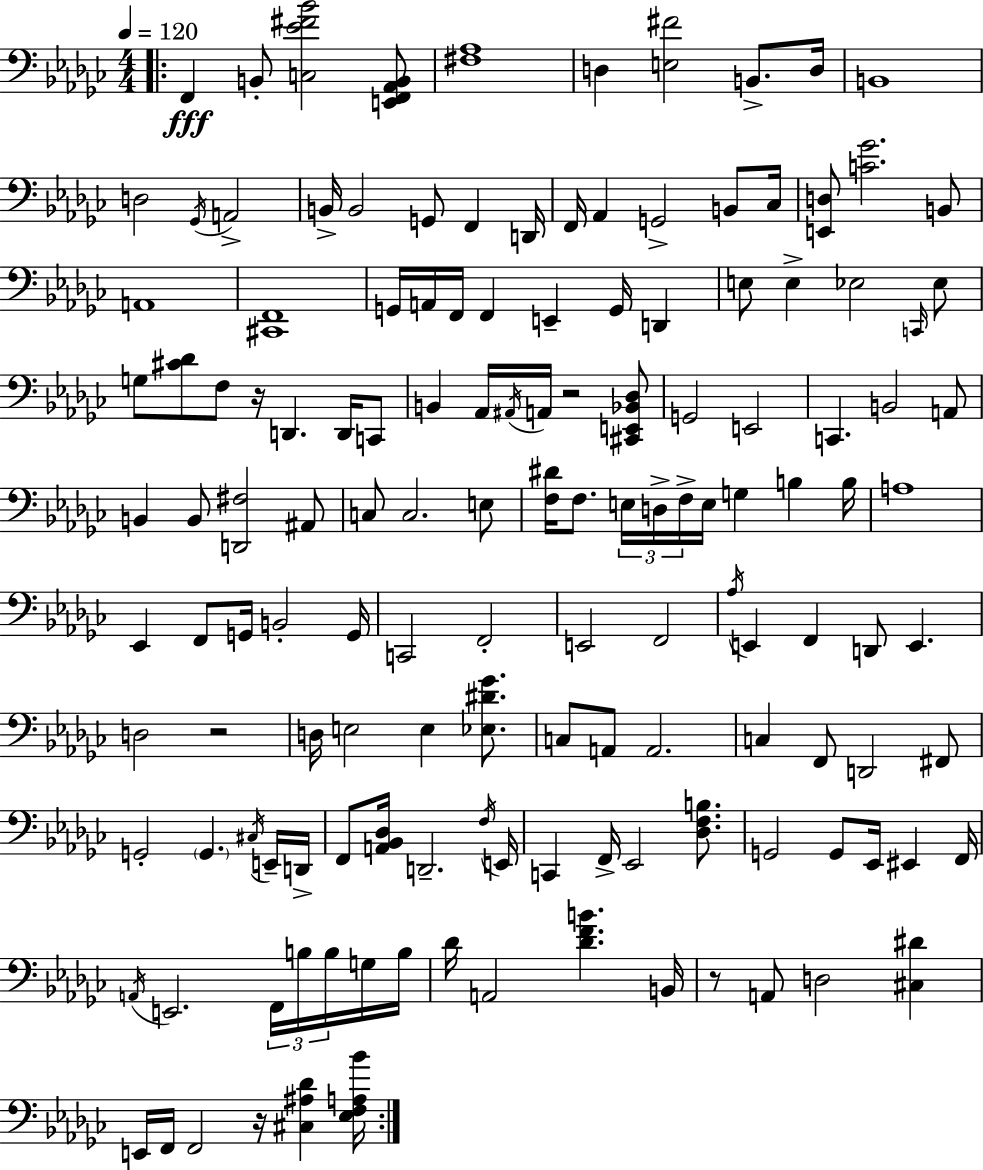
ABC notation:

X:1
T:
M:4/4
L:1/8
Q:1/4=120
K:Ebm clef=bass
|: !fff!F,,2 .=B,, [=C,E^F_B]4 [=E,,=F,,A,,=B,,] | [^F,A,]8 | =D,2 [=E,^F]4 !accent!=B,,3/2 =D,/2 | =B,,8 |
=D,4 {/G,,/2} !accent!=A,,4 | !accent!=B,,/2 =B,,4 =G,, F,,2 =D,,/2 | F,,/2 A,,2 !accent!=G,,4 =B,, C,/2 | [=E,,=D,] [=CG]6 =B,, |
=A,,8 | [^C,,F,,]8 | =G,,/2 =A,,/2 F,,/2 F,,2 !tenuto!=E,,2 =G,,/2 =D,,2 | =E, !accent!=E,2 _E,4 {=C,,/2} _E, |
=G, [^CD] F, z/2 =D,,3 =D,,/2 =C,, | =B,,2 A,,/2 {/^A,,/2} =A,,/2 z4 [^C,,=E,,_B,,D,] | =G,,4 =E,,4 | =C,,3 =B,,4 =A,, |
=B,,2 =B,, [=D,,^F,]4 ^A,, | =C, =C,6 =E, | [F,^D]/2 F,3/2 (3=E,/2 !accent!=D,/2 !accent!F,/2 =E,/2 =G,2 =B,2 =B,/2 | =A,8 |
E,,2 F,, =G,,/2 .=B,,4 =G,,/2 | =C,,4 .F,,4 | =E,,4 F,,4 | {/A,/2} =E,,2 F,,2 =D,, =E,,3 |
=D,4 z4 | =D,/2 =E,4 =E,2 [_E,^DG]3/2 | =C, =A,, =A,,6 | =C,2 F,, =D,,4 ^F,, |
.=G,,4 =G,,3 {/^C,/2} !tenuto!=E,,/2 !accent!=D,,/2 | F,, [=A,,B,,D,]/2 !tenuto!=D,,6 {/F,/2} =E,,/2 | =C,,2 !accent!F,,/2 E,,4 [D,F,=B,]3/2 | =G,,4 =G,, E,,/2 ^E,,2 F,,/2 |
{/=A,,/2} =E,,6 (3F,,/2 =B,/2 =B,/2 =G,/2 =B,/2 | D/2 =A,,4 [DF=B]3 =B,,/2 | z =A,, =D,4 [^C,^D]2 | =E,,/2 F,,/2 F,,4 z/2 [^C,^A,D]2 [_E,F,=A,B]/2 :|